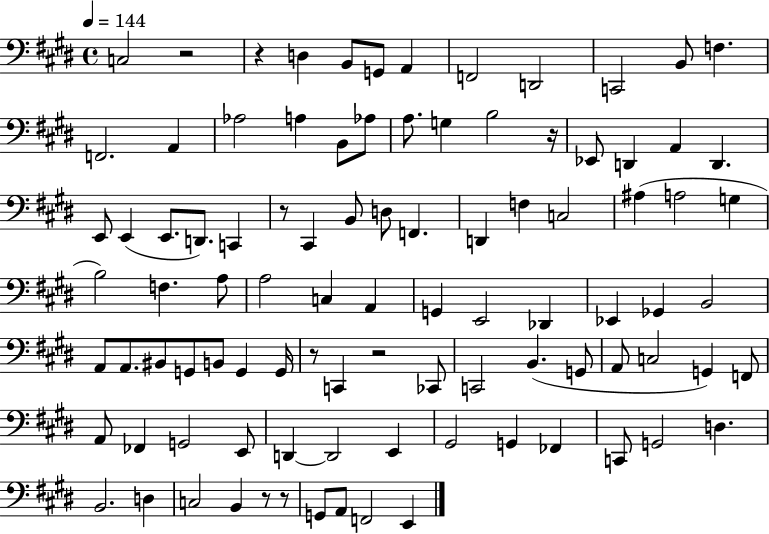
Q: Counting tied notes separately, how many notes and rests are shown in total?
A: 95